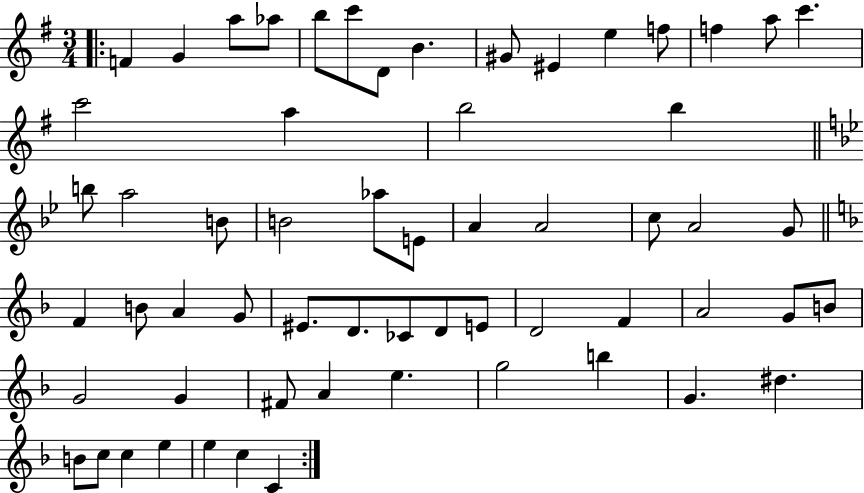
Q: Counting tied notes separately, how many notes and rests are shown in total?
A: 60